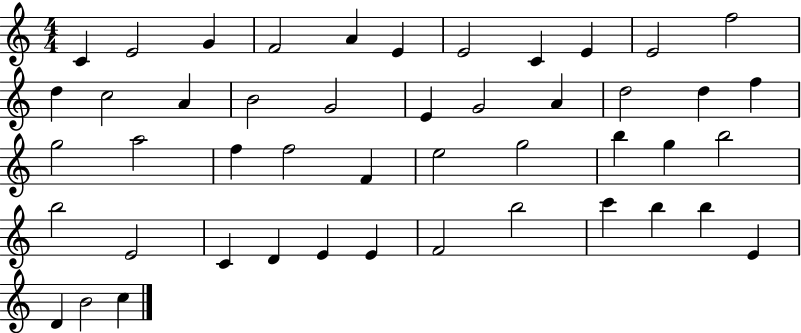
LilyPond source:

{
  \clef treble
  \numericTimeSignature
  \time 4/4
  \key c \major
  c'4 e'2 g'4 | f'2 a'4 e'4 | e'2 c'4 e'4 | e'2 f''2 | \break d''4 c''2 a'4 | b'2 g'2 | e'4 g'2 a'4 | d''2 d''4 f''4 | \break g''2 a''2 | f''4 f''2 f'4 | e''2 g''2 | b''4 g''4 b''2 | \break b''2 e'2 | c'4 d'4 e'4 e'4 | f'2 b''2 | c'''4 b''4 b''4 e'4 | \break d'4 b'2 c''4 | \bar "|."
}